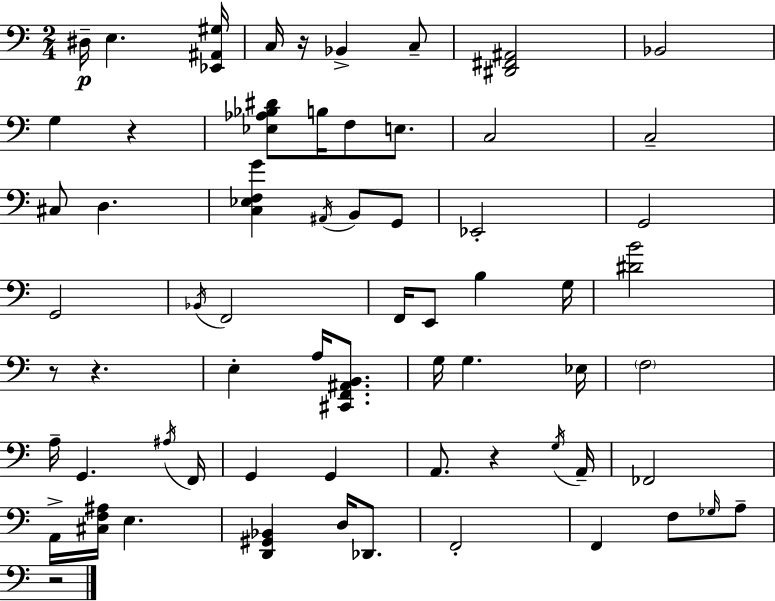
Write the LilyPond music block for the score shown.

{
  \clef bass
  \numericTimeSignature
  \time 2/4
  \key a \minor
  dis16--\p e4. <ees, ais, gis>16 | c16 r16 bes,4-> c8-- | <dis, fis, ais,>2 | bes,2 | \break g4 r4 | <ees aes bes dis'>8 b16 f8 e8. | c2 | c2-- | \break cis8 d4. | <c ees f g'>4 \acciaccatura { ais,16 } b,8 g,8 | ees,2-. | g,2 | \break g,2 | \acciaccatura { bes,16 } f,2 | f,16 e,8 b4 g16 | <dis' b'>2 | \break r8 r4. | e4-. a16 <cis, f, ais, b,>8. | g16 g4. ees16 | \parenthesize f2 | \break a16-- g,4. \acciaccatura { ais16 } f,16 | g,4 g,4 | a,8. r4 \acciaccatura { g16 } a,16-- | fes,2 | \break a,16-> <cis f ais>16 e4. | <d, gis, bes,>4 d16 des,8. | f,2-. | f,4 f8 \grace { ges16 } a8-- | \break r2 | \bar "|."
}